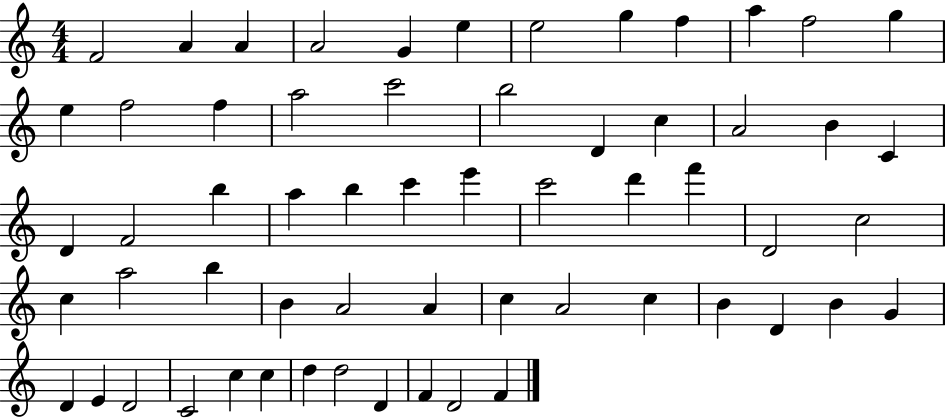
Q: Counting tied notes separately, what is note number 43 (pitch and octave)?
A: A4